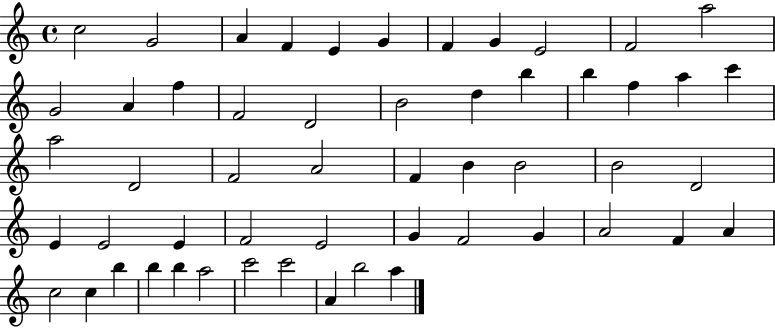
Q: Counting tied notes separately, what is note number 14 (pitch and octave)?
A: F5